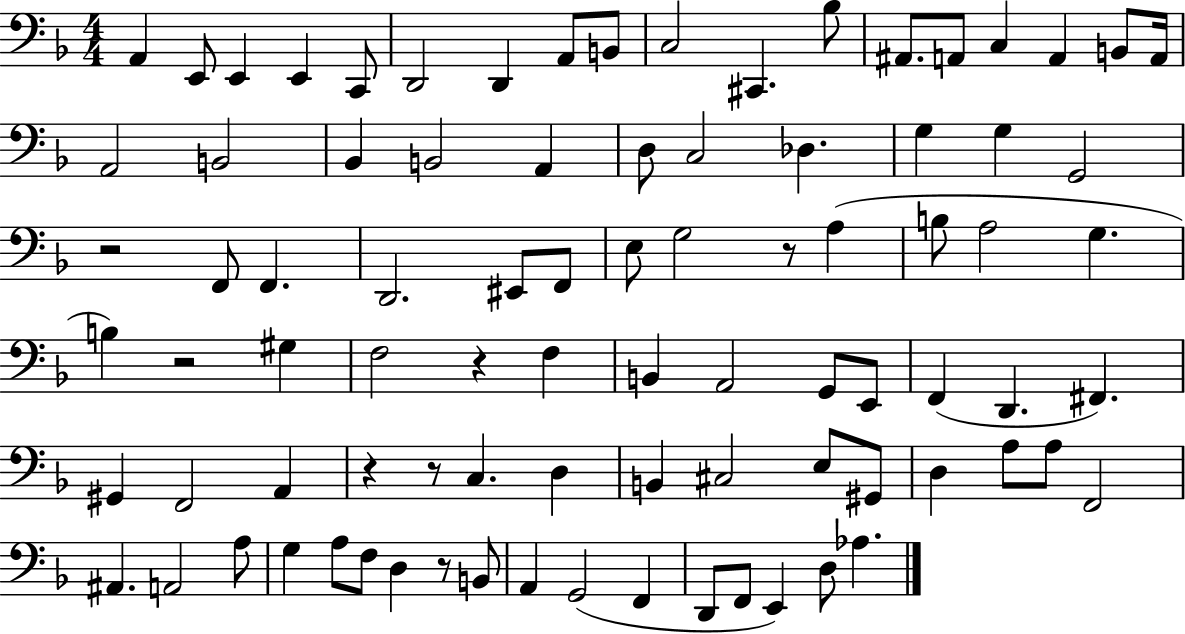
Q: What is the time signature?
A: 4/4